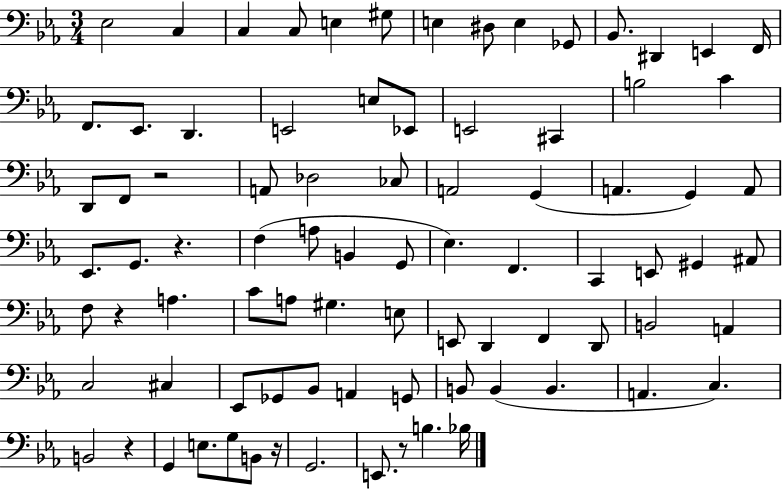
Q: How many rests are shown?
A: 6